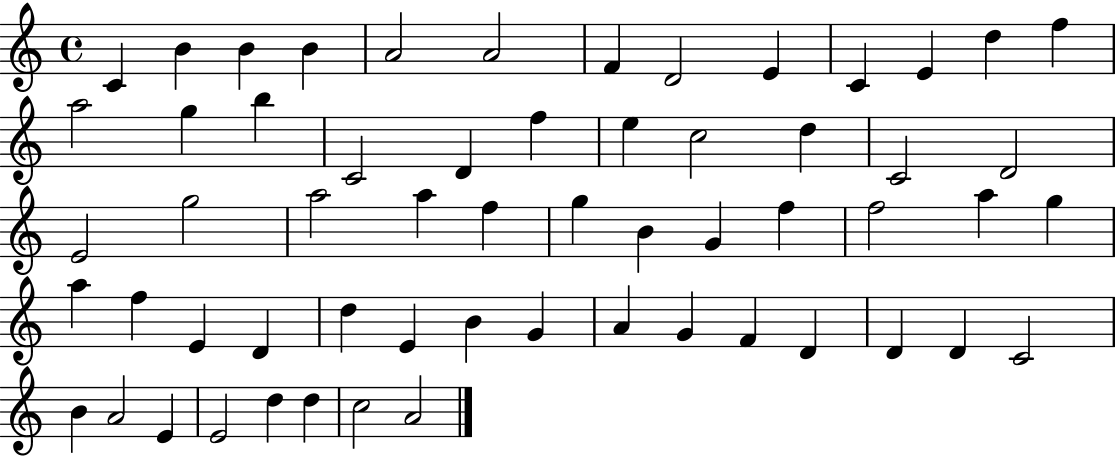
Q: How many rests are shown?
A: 0